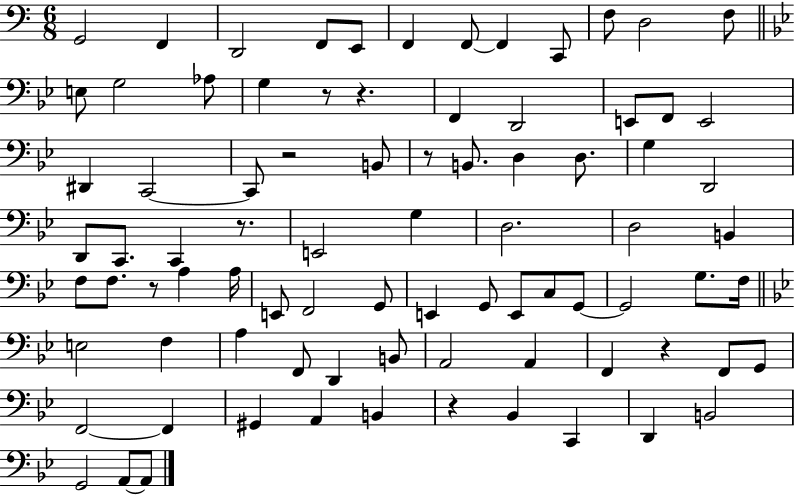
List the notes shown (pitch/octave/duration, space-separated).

G2/h F2/q D2/h F2/e E2/e F2/q F2/e F2/q C2/e F3/e D3/h F3/e E3/e G3/h Ab3/e G3/q R/e R/q. F2/q D2/h E2/e F2/e E2/h D#2/q C2/h C2/e R/h B2/e R/e B2/e. D3/q D3/e. G3/q D2/h D2/e C2/e. C2/q R/e. E2/h G3/q D3/h. D3/h B2/q F3/e F3/e. R/e A3/q A3/s E2/e F2/h G2/e E2/q G2/e E2/e C3/e G2/e G2/h G3/e. F3/s E3/h F3/q A3/q F2/e D2/q B2/e A2/h A2/q F2/q R/q F2/e G2/e F2/h F2/q G#2/q A2/q B2/q R/q Bb2/q C2/q D2/q B2/h G2/h A2/e A2/e